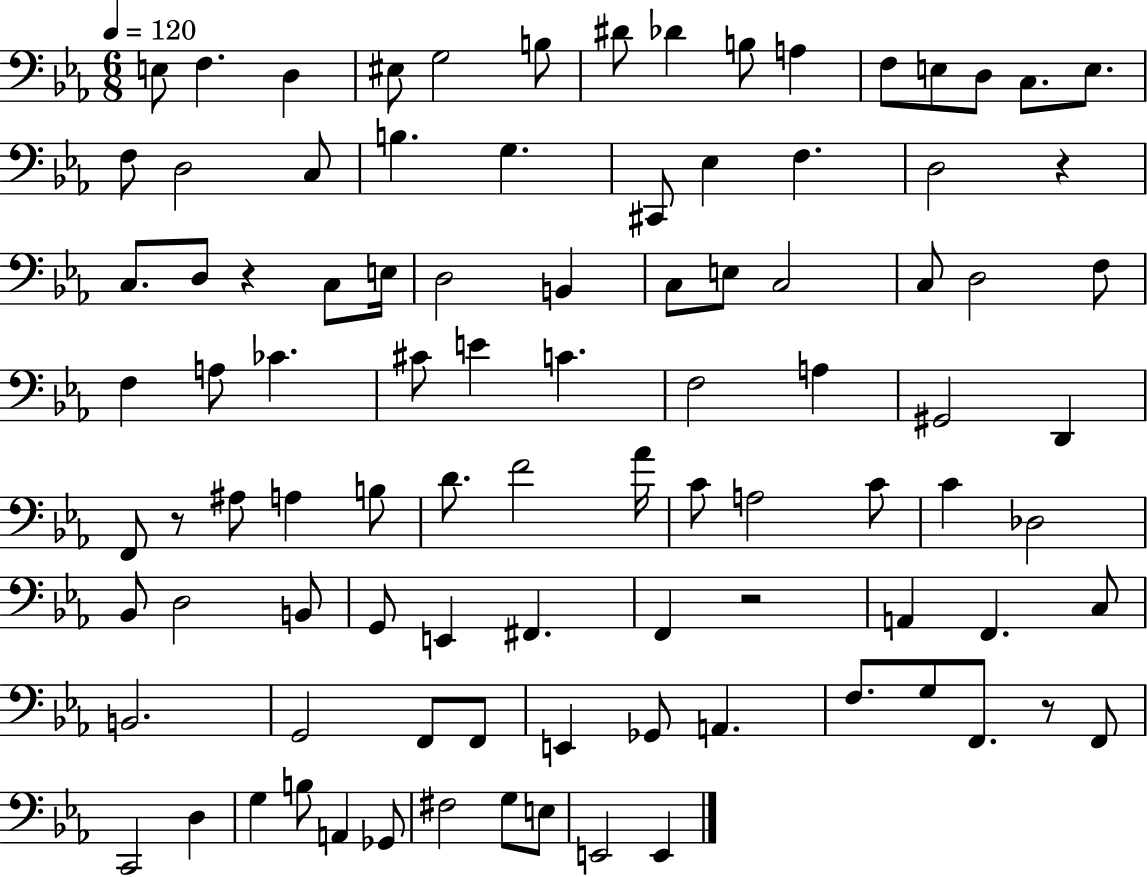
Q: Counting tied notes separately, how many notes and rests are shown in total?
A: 95